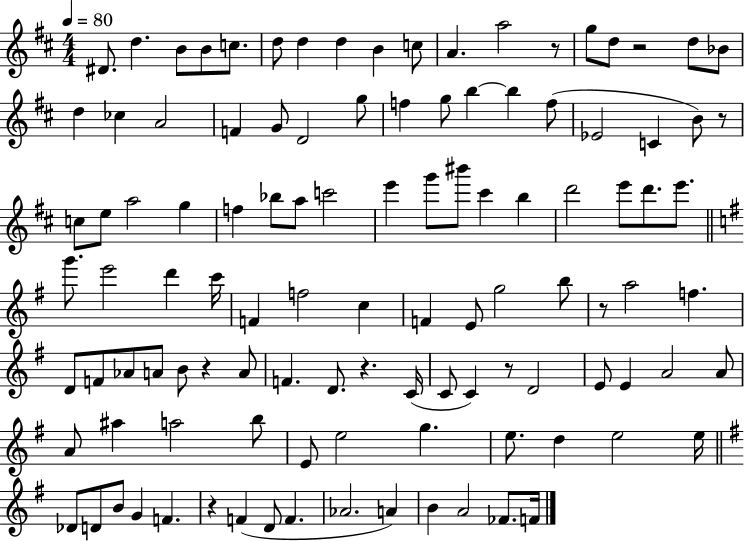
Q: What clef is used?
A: treble